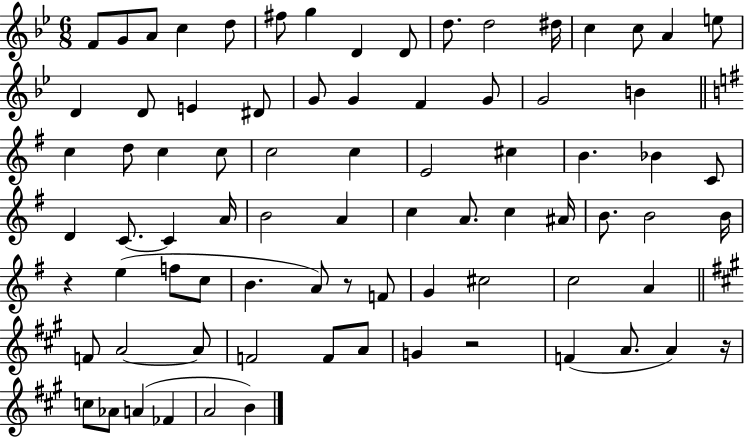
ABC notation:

X:1
T:
M:6/8
L:1/8
K:Bb
F G A c2 d | ^f g2 D2 D | d3/2 d4 ^d/2 | c2 c A2 =e |
D2 D =E2 ^D | G G2 F2 G | G4 =B2 ||
K:G
c2 d c2 c | c4 c2 | E4 ^c2 | B3 _B2 C |
D2 C3/2- C2 A/2 | B4 A2 | c2 A3/2 c2 ^A/2 | B3/2 B4 B/2 |
z2 (e2 =f c | B3 A) z =F | G2 ^c4 | c4 A2 ||
K:A
=F A4- A | =F4 =F A | =G2 z4 | (=F2 A3/2 A2) z/2 |
=c _A (=A2 _F2 | A4 B2) |]